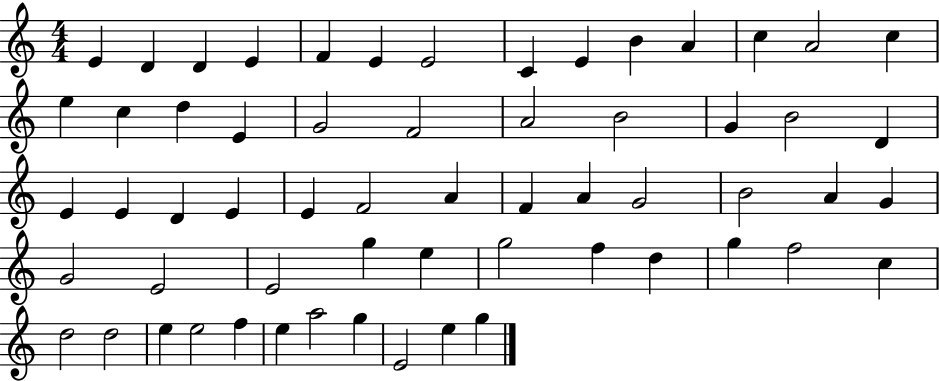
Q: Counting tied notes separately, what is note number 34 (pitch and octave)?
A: A4